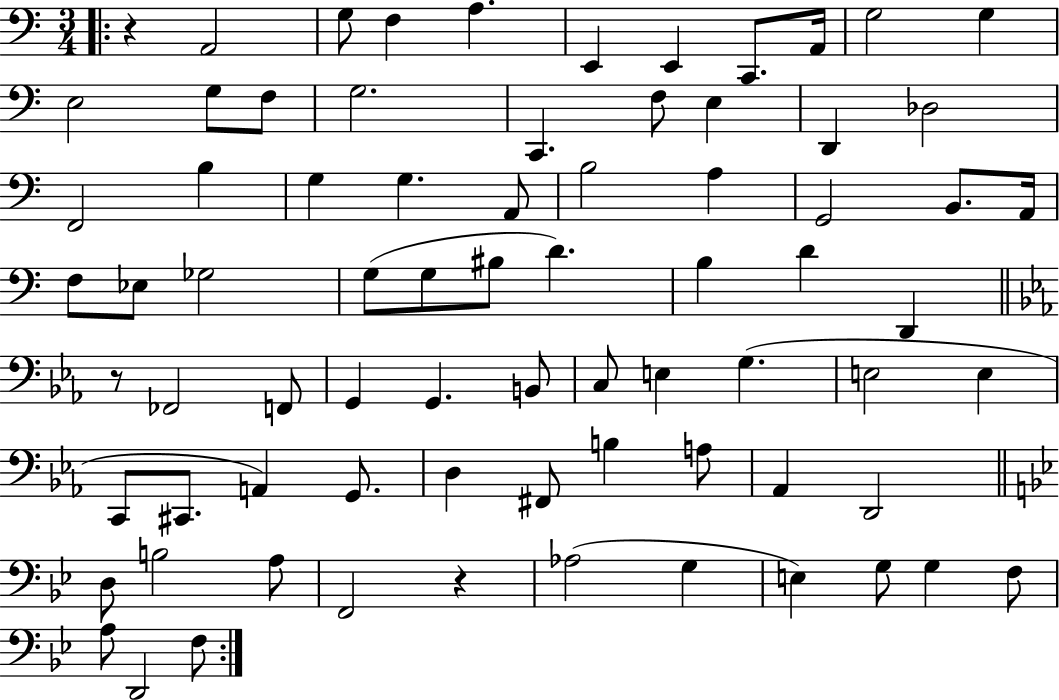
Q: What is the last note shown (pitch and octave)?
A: F3